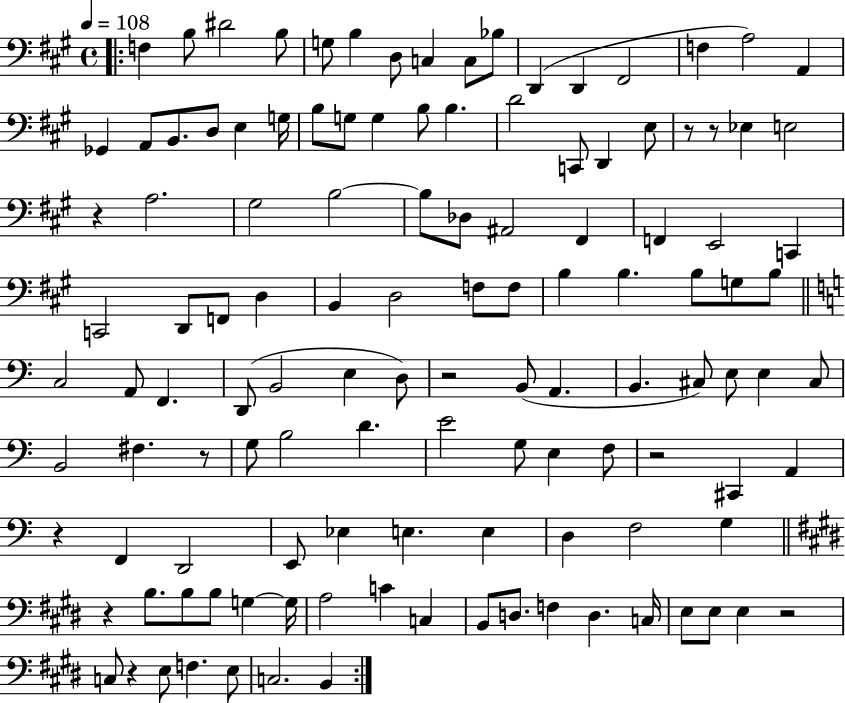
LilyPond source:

{
  \clef bass
  \time 4/4
  \defaultTimeSignature
  \key a \major
  \tempo 4 = 108
  \repeat volta 2 { \bar ".|:" f4 b8 dis'2 b8 | g8 b4 d8 c4 c8 bes8 | d,4( d,4 fis,2 | f4 a2) a,4 | \break ges,4 a,8 b,8. d8 e4 g16 | b8 g8 g4 b8 b4. | d'2 c,8 d,4 e8 | r8 r8 ees4 e2 | \break r4 a2. | gis2 b2~ | b8 des8 ais,2 fis,4 | f,4 e,2 c,4 | \break c,2 d,8 f,8 d4 | b,4 d2 f8 f8 | b4 b4. b8 g8 b8 | \bar "||" \break \key c \major c2 a,8 f,4. | d,8( b,2 e4 d8) | r2 b,8( a,4. | b,4. cis8) e8 e4 cis8 | \break b,2 fis4. r8 | g8 b2 d'4. | e'2 g8 e4 f8 | r2 cis,4 a,4 | \break r4 f,4 d,2 | e,8 ees4 e4. e4 | d4 f2 g4 | \bar "||" \break \key e \major r4 b8. b8 b8 g4~ g16 | a2 c'4 c4 | b,8 d8. f4 d4. c16 | e8 e8 e4 r2 | \break c8 r4 e8 f4. e8 | c2. b,4 | }
}